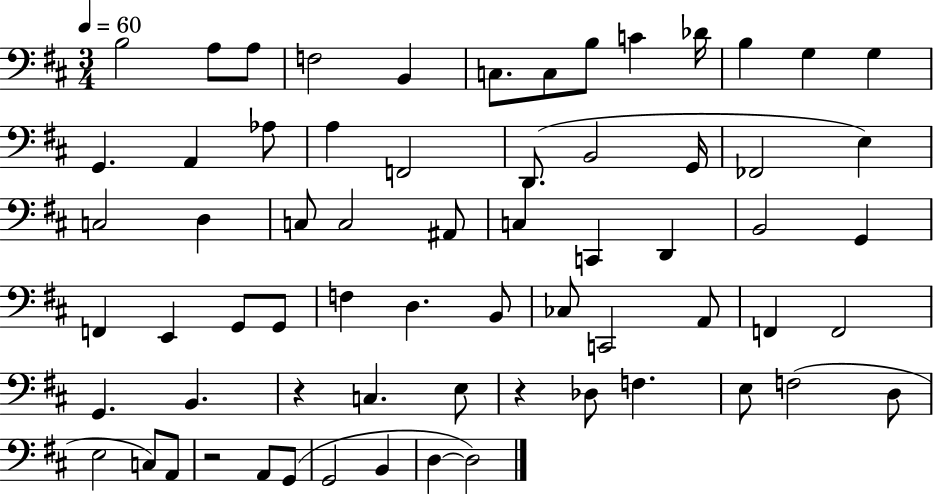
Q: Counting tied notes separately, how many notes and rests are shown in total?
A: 66